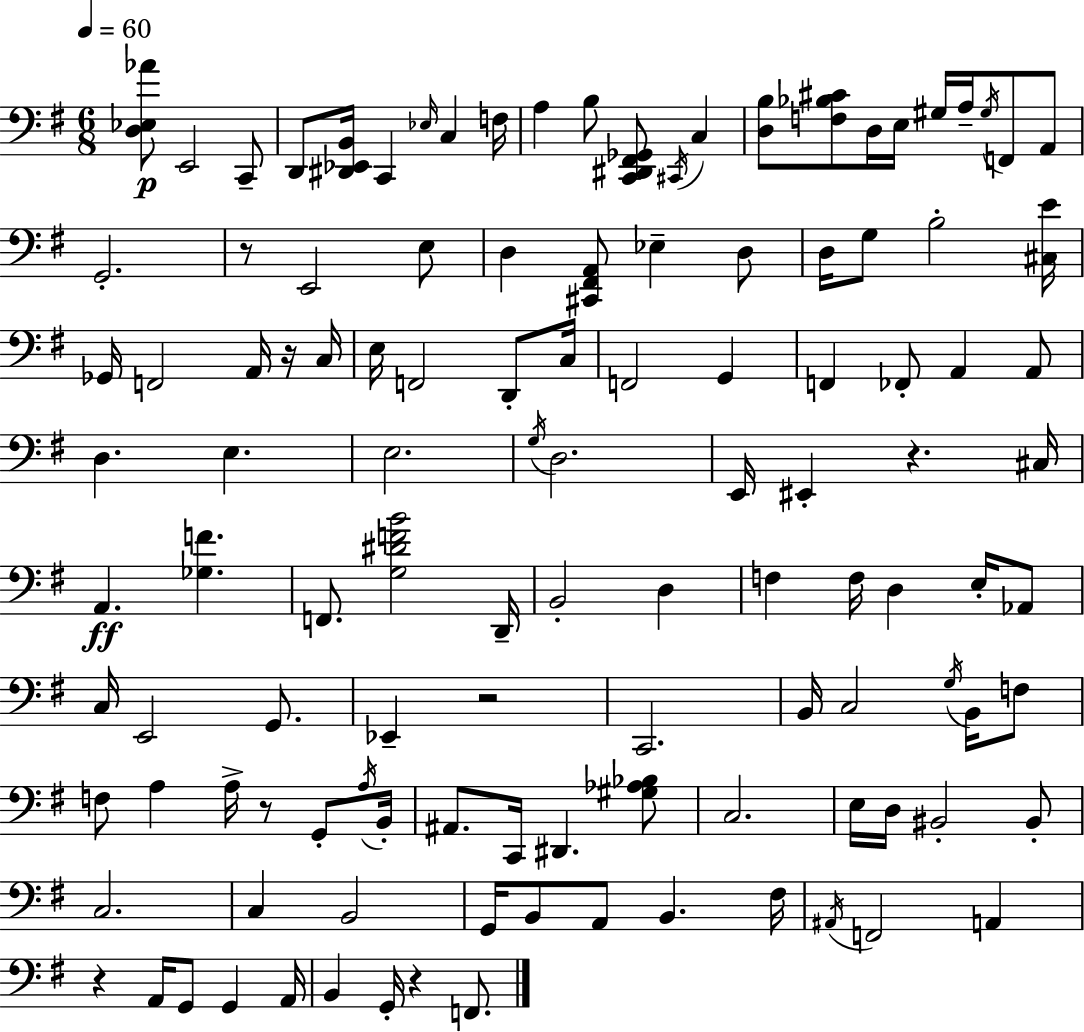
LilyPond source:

{
  \clef bass
  \numericTimeSignature
  \time 6/8
  \key g \major
  \tempo 4 = 60
  <d ees aes'>8\p e,2 c,8-- | d,8 <dis, ees, b,>16 c,4 \grace { ees16 } c4 f16 | a4 b8 <c, dis, fis, ges,>8 \acciaccatura { cis,16 } c4 | <d b>8 <f bes cis'>8 d16 e16 gis16 a16-- \acciaccatura { gis16 } f,8 a,8 | \break g,2.-. | r8 e,2 e8 | d4 <cis, fis, a,>8 ees4-- d8 | d16 g8 b2-. <cis e'>16 | \break ges,16 f,2 a,16 r16 c16 | e16 f,2 d,8-. c16 | f,2 g,4 | f,4 fes,8-. a,4 a,8 | \break d4. e4. | e2. | \acciaccatura { g16 } d2. | e,16 eis,4-. r4. cis16 | \break a,4.\ff <ges f'>4. | f,8. <g dis' f' b'>2 d,16-- | b,2-. d4 | f4 f16 d4 e16-. aes,8 | \break c16 e,2 g,8. | ees,4-- r2 | c,2. | b,16 c2 \acciaccatura { g16 } b,16 f8 | \break f8 a4 a16-> r8 g,8-. \acciaccatura { a16 } b,16-. | ais,8. c,16 dis,4. <gis aes bes>8 | c2. | e16 d16 bis,2-. bis,8-. | \break c2. | c4 b,2 | g,16 b,8 a,8 b,4. fis16 | \acciaccatura { ais,16 } f,2 a,4 | \break r4 a,16 g,8 g,4 a,16 | b,4 g,16-. r4 f,8. | \bar "|."
}